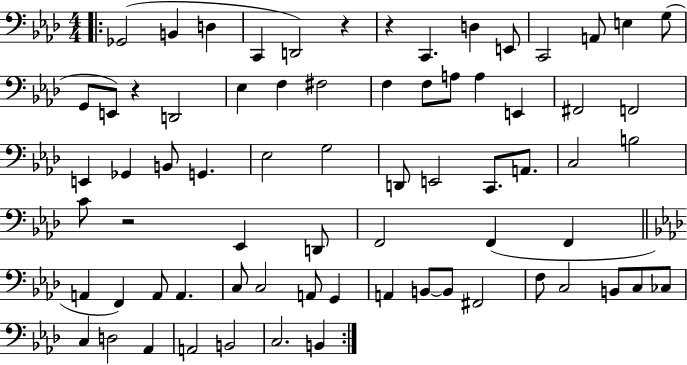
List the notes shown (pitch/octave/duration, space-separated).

Gb2/h B2/q D3/q C2/q D2/h R/q R/q C2/q. D3/q E2/e C2/h A2/e E3/q G3/e G2/e E2/e R/q D2/h Eb3/q F3/q F#3/h F3/q F3/e A3/e A3/q E2/q F#2/h F2/h E2/q Gb2/q B2/e G2/q. Eb3/h G3/h D2/e E2/h C2/e. A2/e. C3/h B3/h C4/e R/h Eb2/q D2/e F2/h F2/q F2/q A2/q F2/q A2/e A2/q. C3/e C3/h A2/e G2/q A2/q B2/e B2/e F#2/h F3/e C3/h B2/e C3/e Cb3/e C3/q D3/h Ab2/q A2/h B2/h C3/h. B2/q